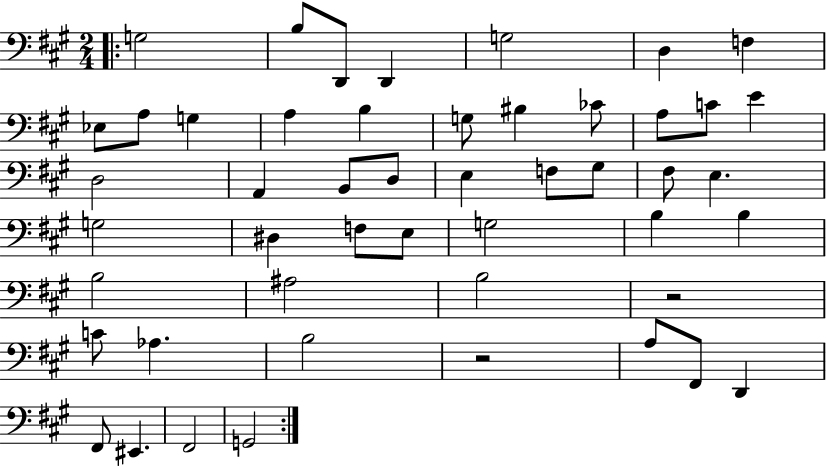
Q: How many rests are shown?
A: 2